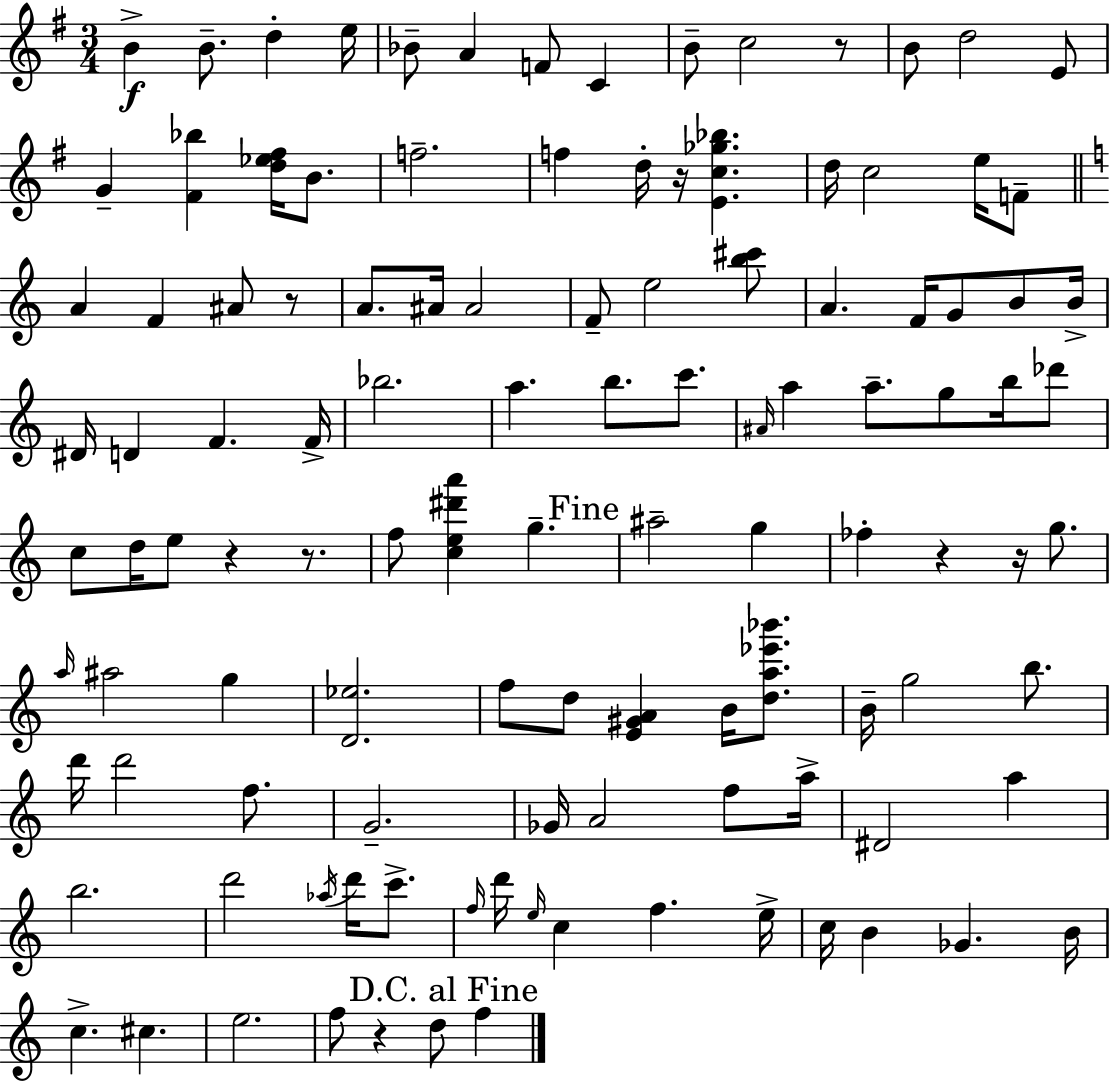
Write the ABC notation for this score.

X:1
T:
M:3/4
L:1/8
K:Em
!f!!accent!B2 !tenuto!B3/2 .d2 e/2 | !tenuto!_B A2 =F C2 | !tenuto!B c4 z | B d4 E |
!tenuto!G2 [F_b]2 [d_ef]/2 =B3/2 | !tenuto!=f6 | =f2 .d/2 z/2 [Ec_g_b]3 | d/2 c4 e/2 !tenuto!=F ||
K:C
A2 F2 ^A z | A3/2 ^A/2 ^A4 | !tenuto!F e4 [b^c'] | A3 F/2 G B !accent!B/2 |
^D/2 =D2 F3 !accent!F/2 | _b6 | a3 b3/2 c'3/2 | {^A/2} =a2 !tenuto!=a3/2 g b/2 _d' |
c d/2 e z2 z3/2 | f [ce^d'a']2 !tenuto!g3 "^Fine"| !tenuto!^a4 g2 | ._f2 z2 z/2 g3/2 |
{a/2} ^a4 g2 | [D_e]6 | f d [E^GA]2 B/2 [da_e'_b']3/2 | !tenuto!B/2 g4 b3/2 |
d'/2 d'4 f3/2 | !tenuto!G6 | _G/2 A4 f !accent!a/2 | ^D4 a2 |
b6 | d'4 {/_a/2} d'/2 !accent!c'3/2 | {f/2} d'/2 {e/2} c2 f3 !accent!e/2 | c/2 B2 _G3 B/2 |
!accent!c3 ^c3 | e6 | f z2 d f2 "^D.C. al Fine"|]